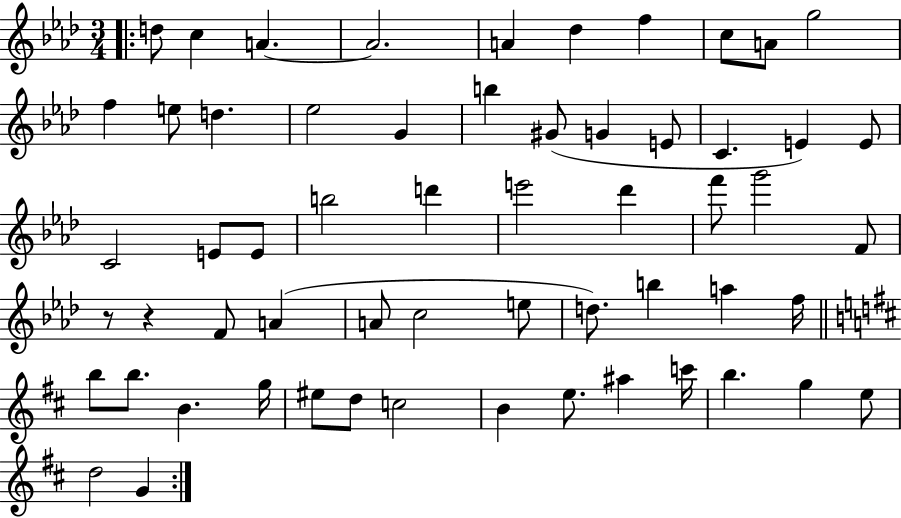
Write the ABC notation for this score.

X:1
T:
M:3/4
L:1/8
K:Ab
|: =d c2 =A3- | =A6 | =A2 d2 f2 | c =A g4 |
f2 =e =d3 | e4 G2 | =b2 (^G =G2 =E | C3 =E2) =E |
C4 =E =E | =b4 =d'2 | =e'4 d'2 | f' g'4 F |
z z2 F (=A2 | =A c4 =e | =d3/2) =b2 =a2 f/2 ||
K:D
b b3/2 B3 g/2 | ^e d =c4 | B2 e3/2 ^a2 =c'/2 | b3 g2 e |
d4 G2 :|